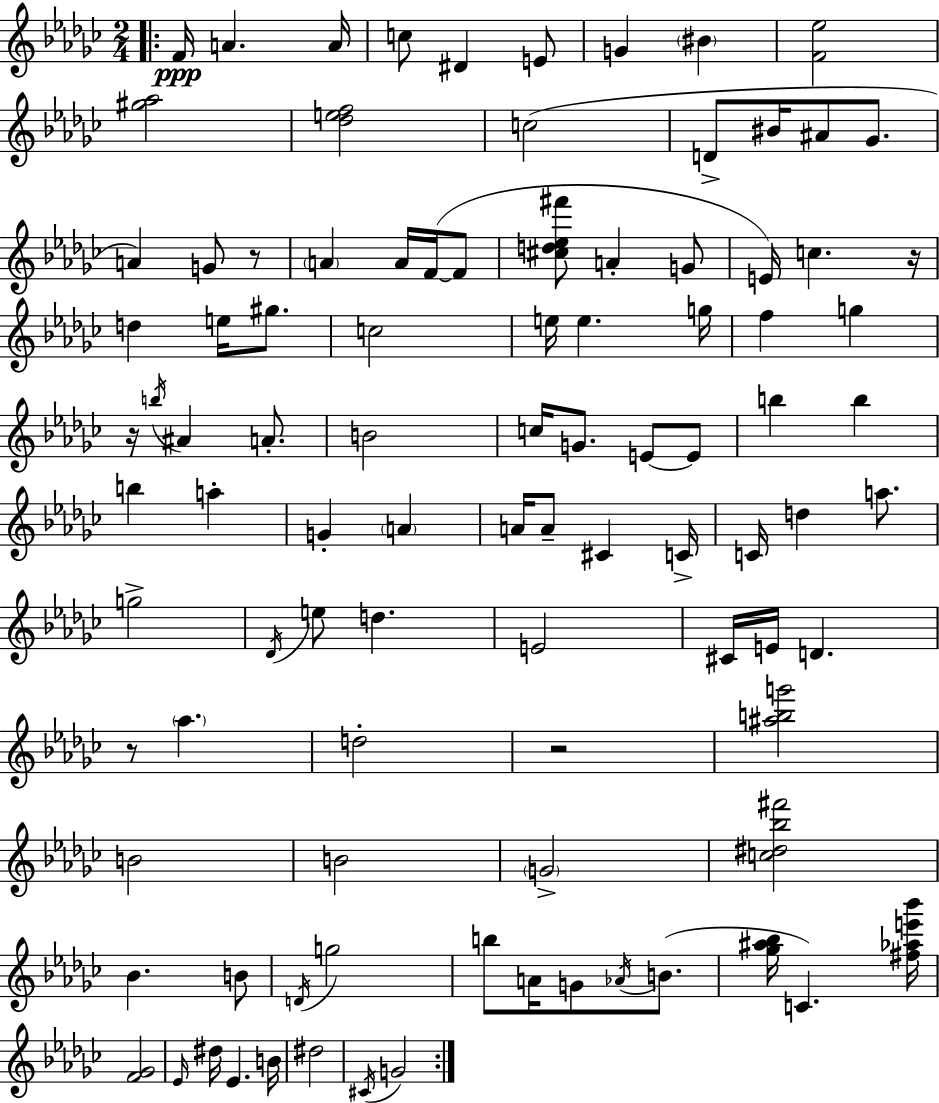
{
  \clef treble
  \numericTimeSignature
  \time 2/4
  \key ees \minor
  \repeat volta 2 { \bar ".|:" f'16\ppp a'4. a'16 | c''8 dis'4 e'8 | g'4 \parenthesize bis'4 | <f' ees''>2 | \break <gis'' aes''>2 | <des'' e'' f''>2 | c''2( | d'8-> bis'16 ais'8 ges'8. | \break a'4) g'8 r8 | \parenthesize a'4 a'16 f'16~( f'8 | <cis'' d'' ees'' fis'''>8 a'4-. g'8 | e'16) c''4. r16 | \break d''4 e''16 gis''8. | c''2 | e''16 e''4. g''16 | f''4 g''4 | \break r16 \acciaccatura { b''16 } ais'4 a'8.-. | b'2 | c''16 g'8. e'8~ e'8 | b''4 b''4 | \break b''4 a''4-. | g'4-. \parenthesize a'4 | a'16 a'8-- cis'4 c'16-> | c'16 d''4 a''8. | \break g''2-> | \acciaccatura { des'16 } e''8 d''4. | e'2 | cis'16 e'16 d'4. | \break r8 \parenthesize aes''4. | d''2-. | r2 | <ais'' b'' g'''>2 | \break b'2 | b'2 | \parenthesize g'2-> | <c'' dis'' bes'' fis'''>2 | \break bes'4. b'8 | \acciaccatura { d'16 } g''2 | b''8 a'16 g'8 \acciaccatura { aes'16 } b'8.( | <ges'' ais'' bes''>16 c'4.) <fis'' aes'' e''' bes'''>16 | \break <f' ges'>2 | \grace { ees'16 } dis''16 ees'4. b'16 | dis''2 | \acciaccatura { cis'16 } g'2 | \break }
}